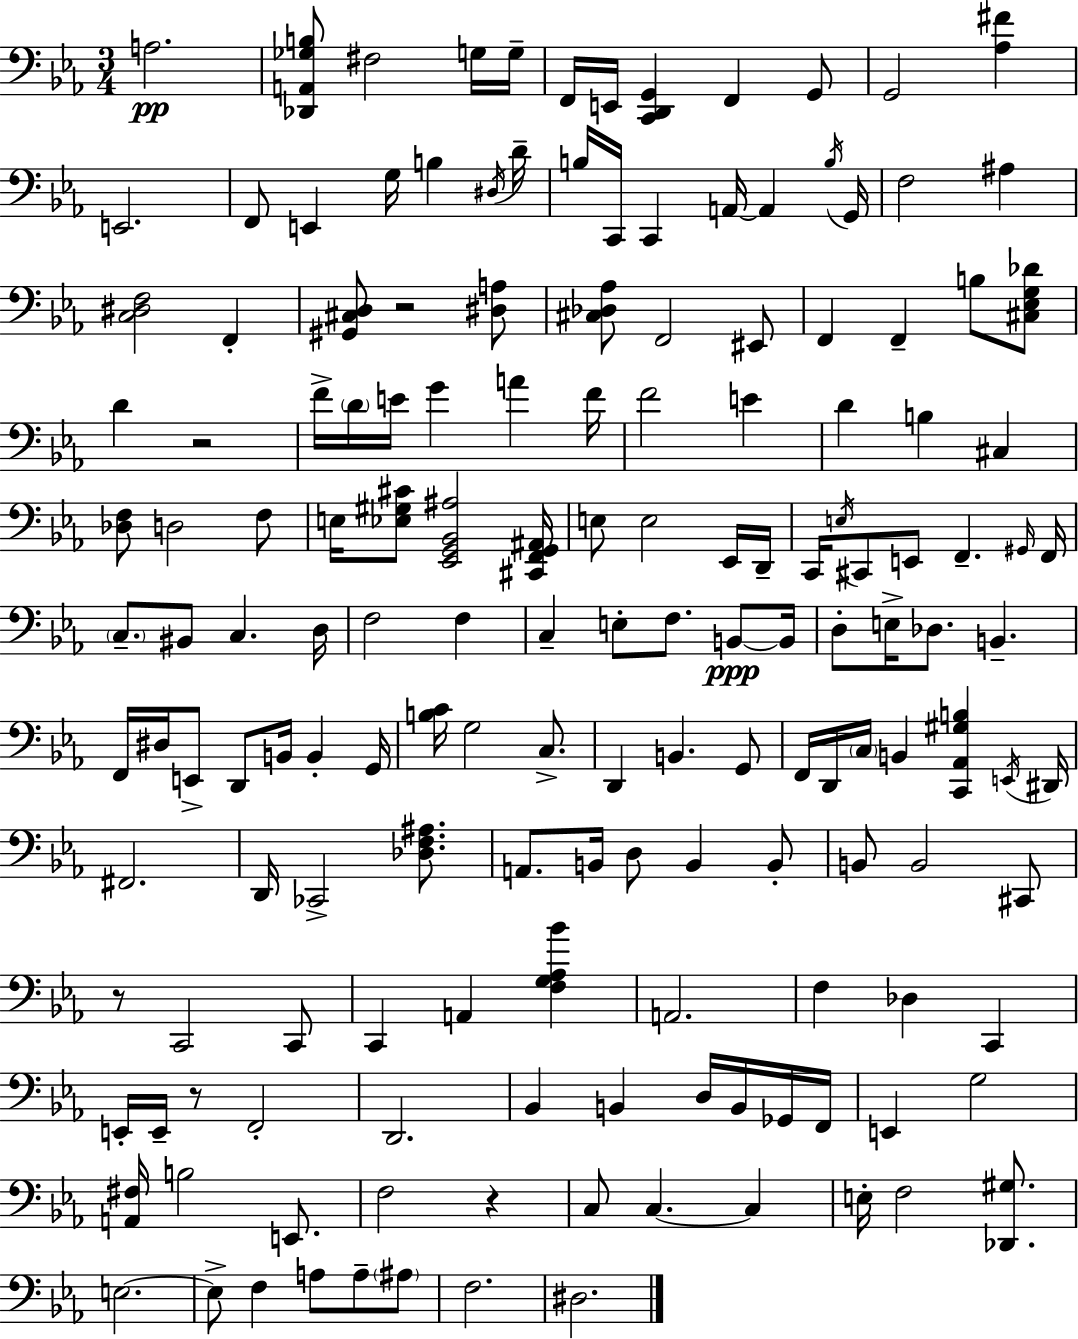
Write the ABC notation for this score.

X:1
T:
M:3/4
L:1/8
K:Eb clef=bass
!pp!=A,6 | [_D,,=A,,_G,=B,] ^F,4 =G,/2 !tenuto!=G,/2 | F,,/2 =E,,/2 [C,,D,,G,,]2 F,,2 G,, | G,,4 [A,^F]2 |
=E,,6 | F,, =E,,2 G,/2 =B,2 {/^D,/2} !tenuto!=D/2 | =B,/2 C,,/2 C,,2 =A,,/2- =A,,2 {/=B,/2} G,,/2 | F,4 ^A,2 |
[C,^D,F,]4 .F,,2 | [^G,,^C,D,] z4 [^D,=A,] | [^C,_D,A,] F,,4 ^E,, | F,,2 !tenuto!F,,2 =B, [^C,E,G,_D] |
D2 z4 | !accent!F/2 D/2 =E/2 G2 =A2 F/2 | F4 =E2 | D2 =B,2 ^C,2 |
[_D,F,] =D,4 F, | =E,/2 [_E,^G,^C] [_E,,=G,,B,,^A,]4 [^C,,F,,=G,,^A,,]/2 | =E, =E,4 _E,,/2 !tenuto!D,,/2 | C,,/2 {/=E,/2} ^C,, =E,, !tenuto!F,,3 {^G,,/2} F,,/2 |
!tenuto!C,3/2 ^B,, C,3 D,/2 | F,4 F,2 | !tenuto!C,2 .=E, F,3/2 !ppp!=B,,- =B,,/2 | .D, !accent!=E,/2 _D,3/2 !tenuto!=B,,3 |
F,,/2 ^D,/2 !accent!=E,, =D,, =B,,/2 .=B,,2 G,,/2 | [=B,C]/2 G,4 !accent!C,3/2 | D,,2 =B,,3 G,, | F,,/2 D,,/2 C,/2 =B,,2 [C,,A,,^G,=B,]2 {/=E,,/2} ^D,,/2 |
^F,,6 | D,,/2 !accent!_C,,4 [_D,F,^A,]3/2 | =A,,3/2 =B,,/2 D, =B,,2 .=B,, | =B,, =B,,4 ^C,, |
z C,,4 C,, | C,,2 =A,,2 [F,G,_A,B]2 | =A,,6 | F,2 _D,2 C,,2 |
.=E,,/2 !tenuto!=E,,/2 z .F,,4 | D,,6 | B,,2 =B,,2 D,/2 =B,,/2 _G,,/2 F,,/2 | =E,,2 G,4 |
[=A,,^F,]/2 =B,4 =E,,3/2 | F,4 z2 | C, C,3- C,2 | .=E,/2 F,4 [_D,,^G,]3/2 |
=E,6- | !accent!=E, F,2 =A, !tenuto!=A, ^A, | F,6 | ^D,6 |]